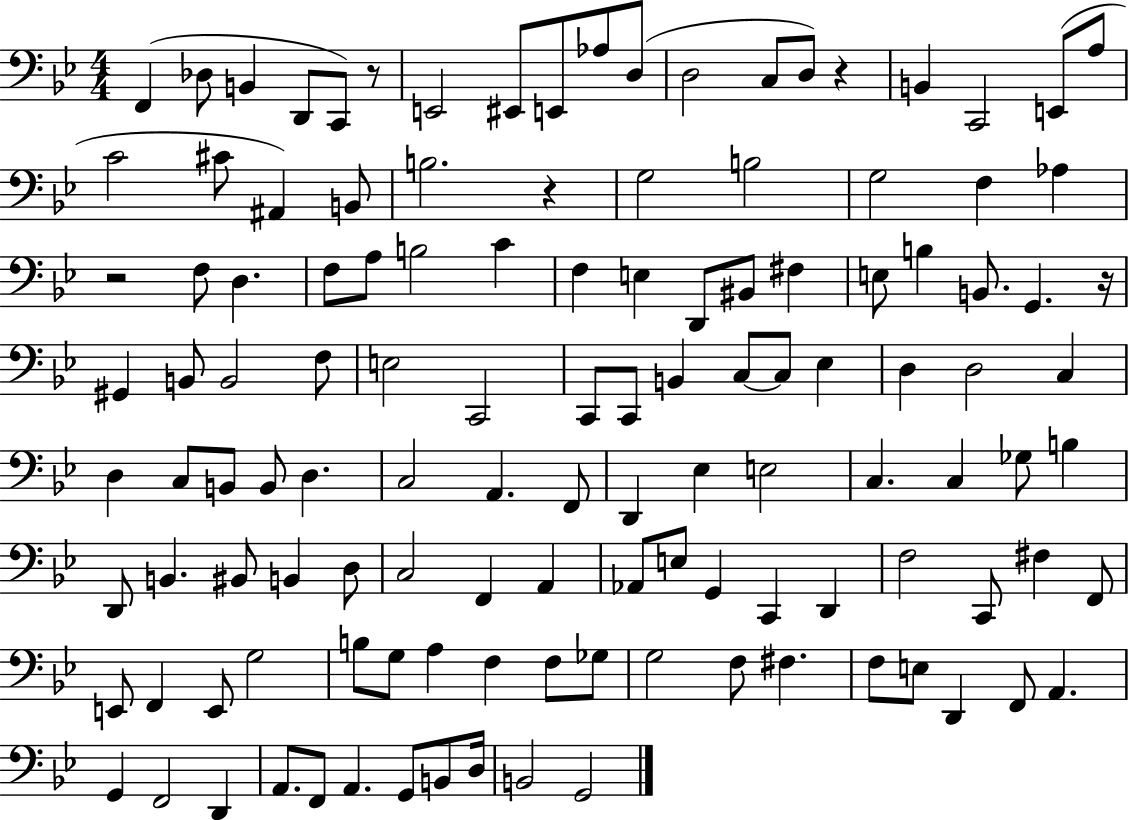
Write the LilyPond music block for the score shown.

{
  \clef bass
  \numericTimeSignature
  \time 4/4
  \key bes \major
  f,4( des8 b,4 d,8 c,8) r8 | e,2 eis,8 e,8 aes8 d8( | d2 c8 d8) r4 | b,4 c,2 e,8( a8 | \break c'2 cis'8 ais,4) b,8 | b2. r4 | g2 b2 | g2 f4 aes4 | \break r2 f8 d4. | f8 a8 b2 c'4 | f4 e4 d,8 bis,8 fis4 | e8 b4 b,8. g,4. r16 | \break gis,4 b,8 b,2 f8 | e2 c,2 | c,8 c,8 b,4 c8~ c8 ees4 | d4 d2 c4 | \break d4 c8 b,8 b,8 d4. | c2 a,4. f,8 | d,4 ees4 e2 | c4. c4 ges8 b4 | \break d,8 b,4. bis,8 b,4 d8 | c2 f,4 a,4 | aes,8 e8 g,4 c,4 d,4 | f2 c,8 fis4 f,8 | \break e,8 f,4 e,8 g2 | b8 g8 a4 f4 f8 ges8 | g2 f8 fis4. | f8 e8 d,4 f,8 a,4. | \break g,4 f,2 d,4 | a,8. f,8 a,4. g,8 b,8 d16 | b,2 g,2 | \bar "|."
}